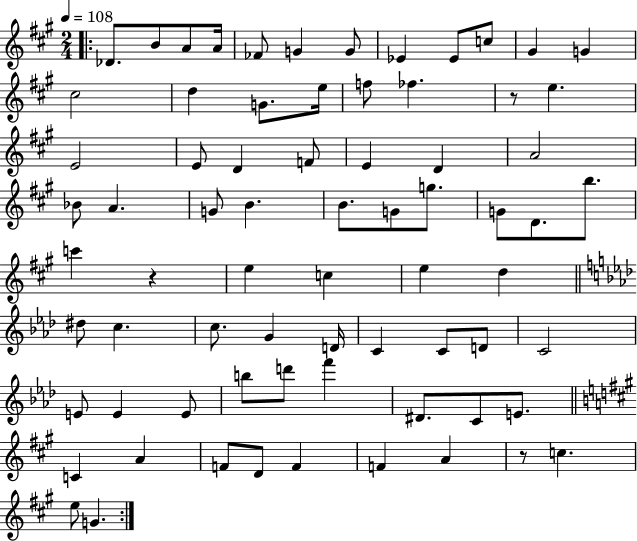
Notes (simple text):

Db4/e. B4/e A4/e A4/s Fb4/e G4/q G4/e Eb4/q Eb4/e C5/e G#4/q G4/q C#5/h D5/q G4/e. E5/s F5/e Fb5/q. R/e E5/q. E4/h E4/e D4/q F4/e E4/q D4/q A4/h Bb4/e A4/q. G4/e B4/q. B4/e. G4/e G5/e. G4/e D4/e. B5/e. C6/q R/q E5/q C5/q E5/q D5/q D#5/e C5/q. C5/e. G4/q D4/s C4/q C4/e D4/e C4/h E4/e E4/q E4/e B5/e D6/e F6/q D#4/e. C4/e E4/e. C4/q A4/q F4/e D4/e F4/q F4/q A4/q R/e C5/q. E5/e G4/q.